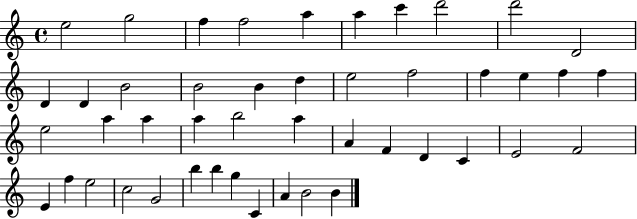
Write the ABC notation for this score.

X:1
T:
M:C
L:1/8
K:C
e4 g4 | f2 f4 a2 | a2 c'2 d'4 | d'4 D4 |
D2 D2 B4 | B4 B2 d2 | e4 f4 | f2 e2 f2 f2 |
e4 a2 a2 | a2 b4 a2 | A2 F2 D2 C2 | E4 F4 |
E2 f2 e4 | c4 G4 | b2 b2 g2 C2 | A2 B4 B2 |]